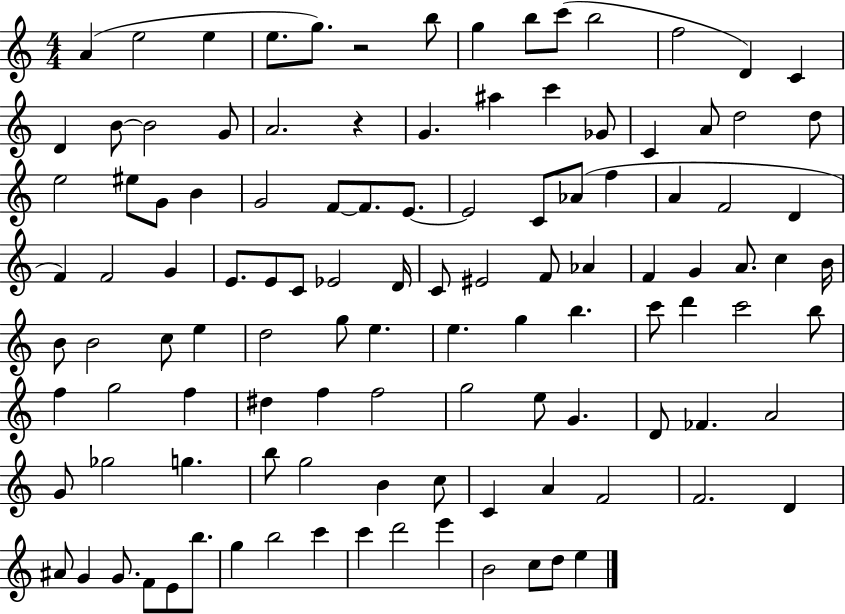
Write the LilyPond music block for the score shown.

{
  \clef treble
  \numericTimeSignature
  \time 4/4
  \key c \major
  a'4( e''2 e''4 | e''8. g''8.) r2 b''8 | g''4 b''8 c'''8( b''2 | f''2 d'4) c'4 | \break d'4 b'8~ b'2 g'8 | a'2. r4 | g'4. ais''4 c'''4 ges'8 | c'4 a'8 d''2 d''8 | \break e''2 eis''8 g'8 b'4 | g'2 f'8~ f'8. e'8.~ | e'2 c'8 aes'8( f''4 | a'4 f'2 d'4 | \break f'4) f'2 g'4 | e'8. e'8 c'8 ees'2 d'16 | c'8 eis'2 f'8 aes'4 | f'4 g'4 a'8. c''4 b'16 | \break b'8 b'2 c''8 e''4 | d''2 g''8 e''4. | e''4. g''4 b''4. | c'''8 d'''4 c'''2 b''8 | \break f''4 g''2 f''4 | dis''4 f''4 f''2 | g''2 e''8 g'4. | d'8 fes'4. a'2 | \break g'8 ges''2 g''4. | b''8 g''2 b'4 c''8 | c'4 a'4 f'2 | f'2. d'4 | \break ais'8 g'4 g'8. f'8 e'8 b''8. | g''4 b''2 c'''4 | c'''4 d'''2 e'''4 | b'2 c''8 d''8 e''4 | \break \bar "|."
}